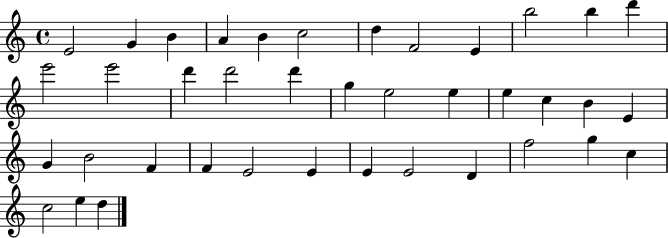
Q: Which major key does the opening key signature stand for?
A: C major